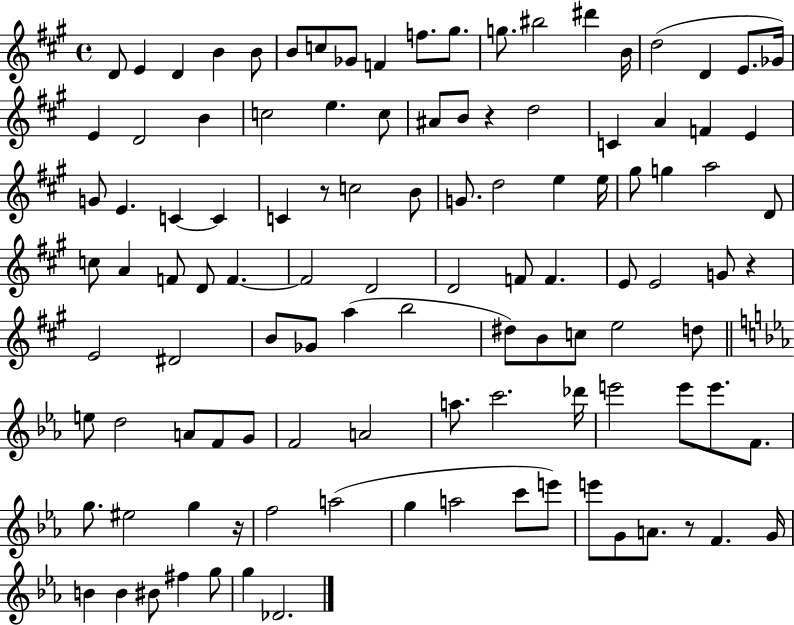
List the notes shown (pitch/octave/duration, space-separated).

D4/e E4/q D4/q B4/q B4/e B4/e C5/e Gb4/e F4/q F5/e. G#5/e. G5/e. B#5/h D#6/q B4/s D5/h D4/q E4/e. Gb4/s E4/q D4/h B4/q C5/h E5/q. C5/e A#4/e B4/e R/q D5/h C4/q A4/q F4/q E4/q G4/e E4/q. C4/q C4/q C4/q R/e C5/h B4/e G4/e. D5/h E5/q E5/s G#5/e G5/q A5/h D4/e C5/e A4/q F4/e D4/e F4/q. F4/h D4/h D4/h F4/e F4/q. E4/e E4/h G4/e R/q E4/h D#4/h B4/e Gb4/e A5/q B5/h D#5/e B4/e C5/e E5/h D5/e E5/e D5/h A4/e F4/e G4/e F4/h A4/h A5/e. C6/h. Db6/s E6/h E6/e E6/e. F4/e. G5/e. E#5/h G5/q R/s F5/h A5/h G5/q A5/h C6/e E6/e E6/e G4/e A4/e. R/e F4/q. G4/s B4/q B4/q B#4/e F#5/q G5/e G5/q Db4/h.